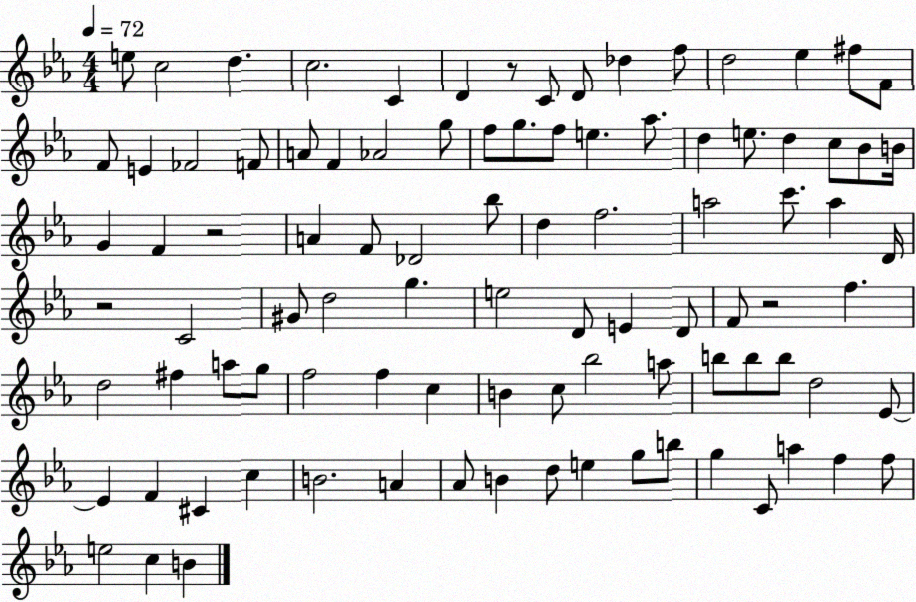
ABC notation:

X:1
T:
M:4/4
L:1/8
Q:1/4=72
K:Eb
=e c4 d3 | c6 C2 | D2 z C D _d2 f | d4 e2 ^f =F |
F =E2 _F4 =F | =A F2 _A4 g | f g3/2 f =e3 a3/2 | d2 =e3/2 d2 c B =B/2 |
G2 F2 z4 | =A2 F _D4 b | d2 f6 | =a4 c'3/2 =a2 D/2 |
z4 C4 | ^G d4 =g3 | =e4 D =E2 D | F z4 f3 |
d4 ^f2 =a g | f4 f2 c2 | =B2 c _b4 =a | =b =b =b d4 E- |
E2 F2 ^C2 =c2 | =B6 =A2 | A =B2 d =e2 g =b | g2 C =a2 f2 f |
=e4 c2 =B2 |]